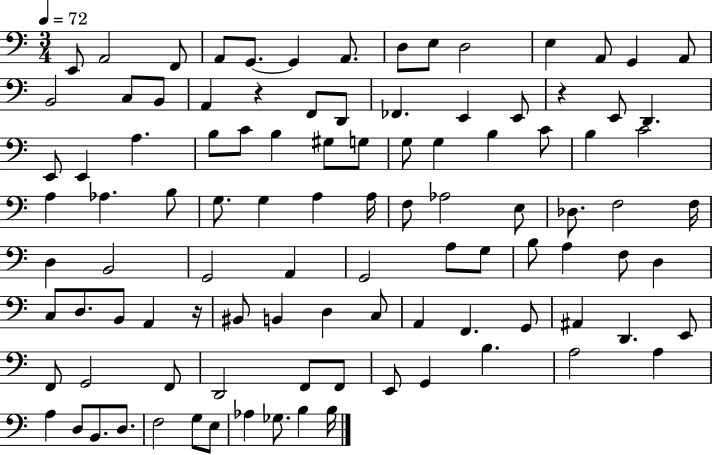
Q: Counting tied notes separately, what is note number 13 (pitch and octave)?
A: G2